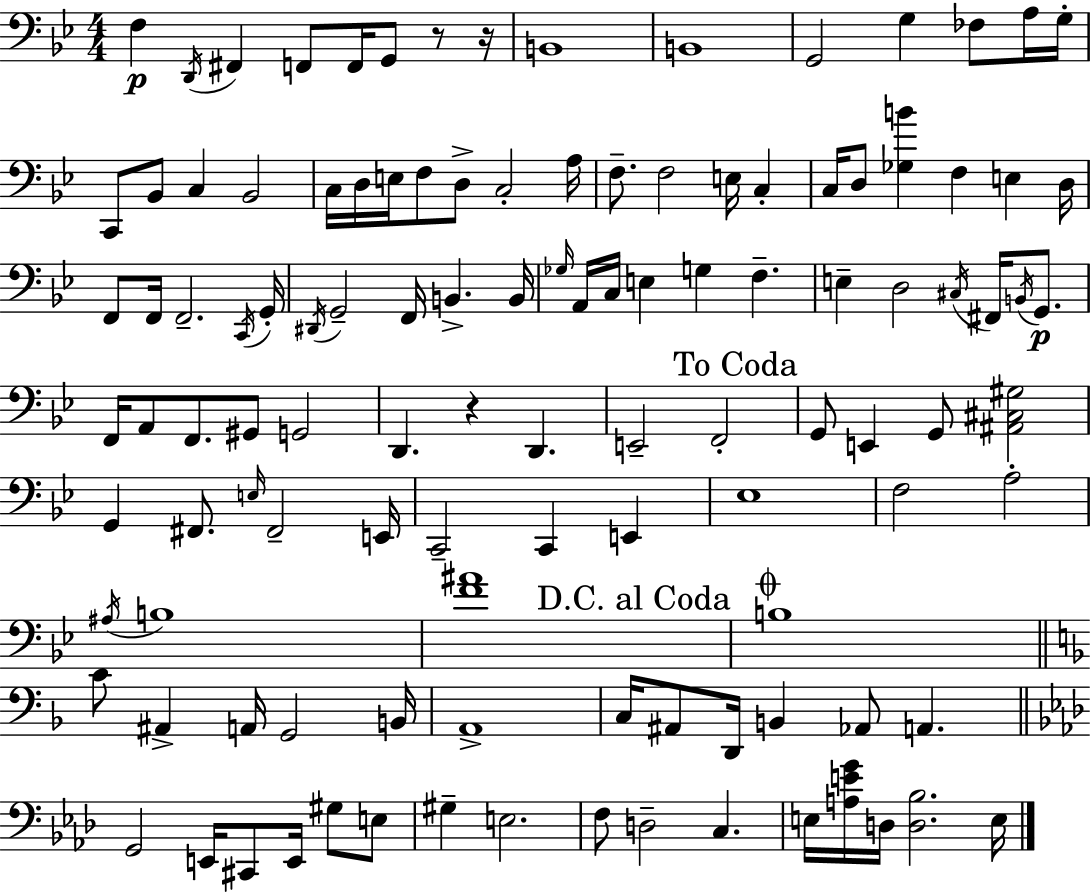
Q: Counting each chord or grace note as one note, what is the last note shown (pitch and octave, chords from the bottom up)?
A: E3